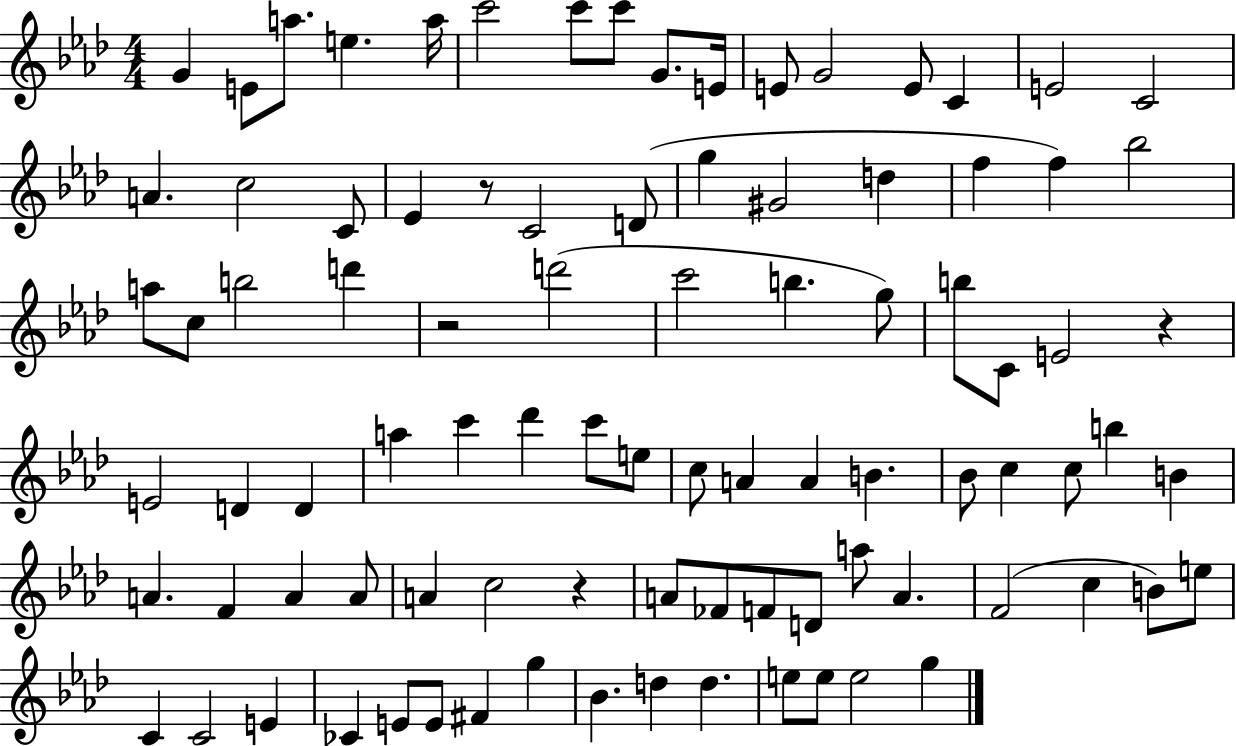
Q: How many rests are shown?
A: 4